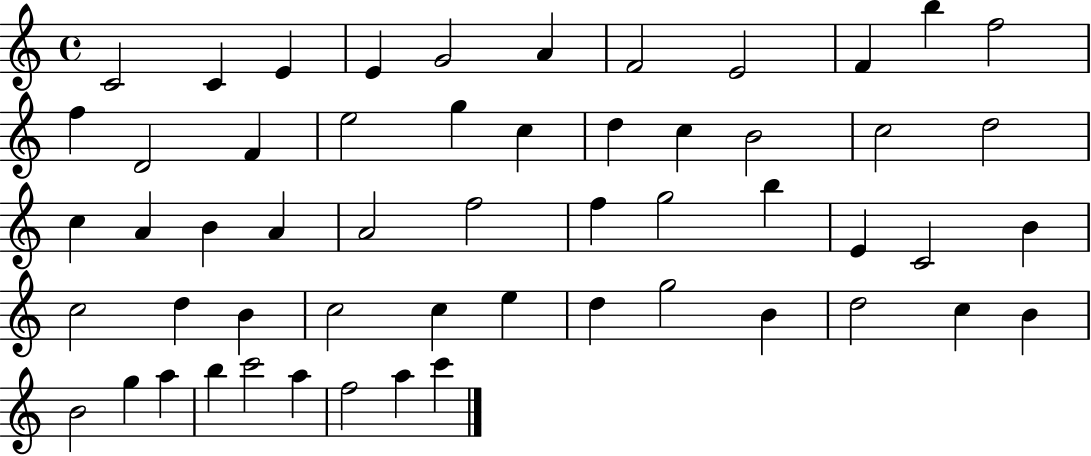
C4/h C4/q E4/q E4/q G4/h A4/q F4/h E4/h F4/q B5/q F5/h F5/q D4/h F4/q E5/h G5/q C5/q D5/q C5/q B4/h C5/h D5/h C5/q A4/q B4/q A4/q A4/h F5/h F5/q G5/h B5/q E4/q C4/h B4/q C5/h D5/q B4/q C5/h C5/q E5/q D5/q G5/h B4/q D5/h C5/q B4/q B4/h G5/q A5/q B5/q C6/h A5/q F5/h A5/q C6/q